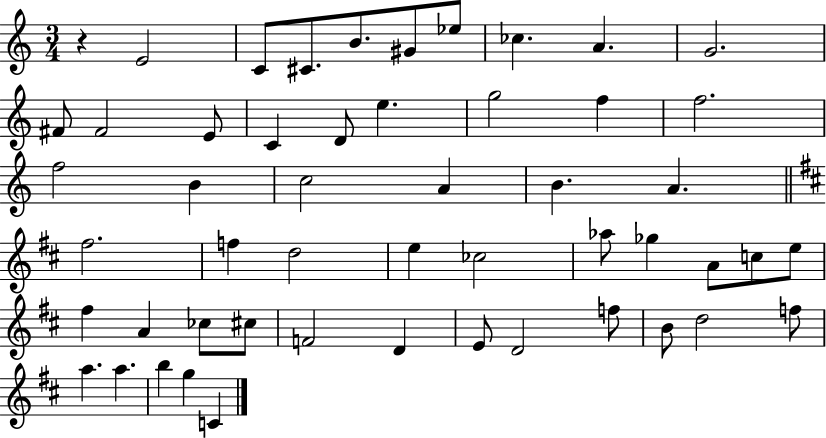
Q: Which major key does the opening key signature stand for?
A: C major